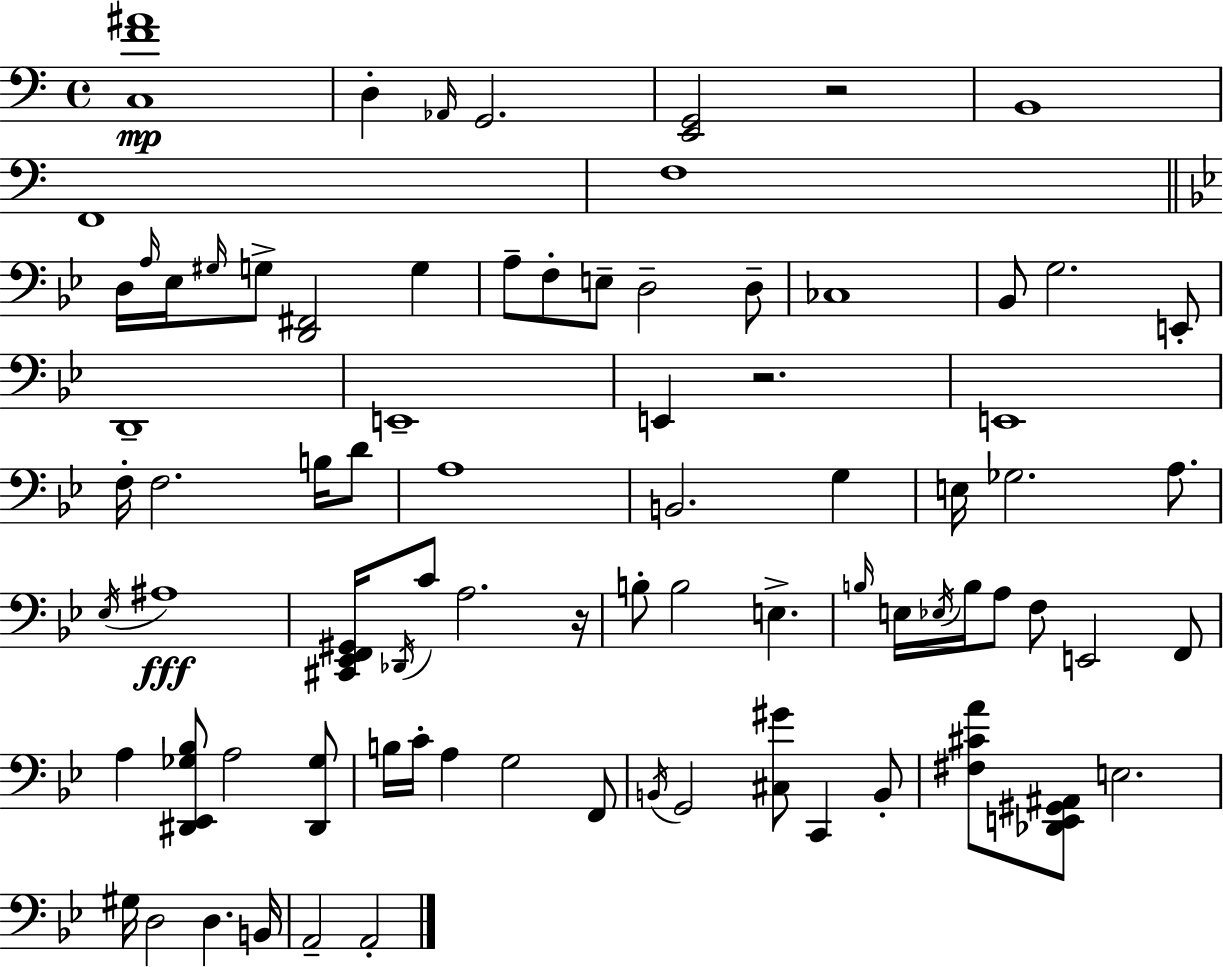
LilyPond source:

{
  \clef bass
  \time 4/4
  \defaultTimeSignature
  \key a \minor
  <c f' ais'>1\mp | d4-. \grace { aes,16 } g,2. | <e, g,>2 r2 | b,1 | \break f,1 | f1 | \bar "||" \break \key bes \major d16 \grace { a16 } ees16 \grace { gis16 } g8-> <d, fis,>2 g4 | a8-- f8-. e8-- d2-- d8-- | ces1 | bes,8 g2. e,8-. | \break d,1-- | e,1-- | e,4 r2. | e,1 | \break f16-. f2. b16 d'8 | a1 | b,2. g4 | e16 ges2. a8. | \break \acciaccatura { ees16 }\fff ais1 | <cis, ees, f, gis,>16 \acciaccatura { des,16 } c'8 a2. r16 | b8-. b2 e4.-> | \grace { b16 } e16 \acciaccatura { ees16 } b16 a8 f8 e,2 f,8 | \break a4 <dis, ees, ges bes>8 a2 <dis, ges>8 | b16 c'16-. a4 g2 f,8 | \acciaccatura { b,16 } g,2 <cis gis'>8 c,4 b,8-. | <fis cis' a'>8 <des, e, gis, ais,>8 e2. | \break gis16 d2 d4. b,16 | a,2-- a,2-. | \bar "|."
}